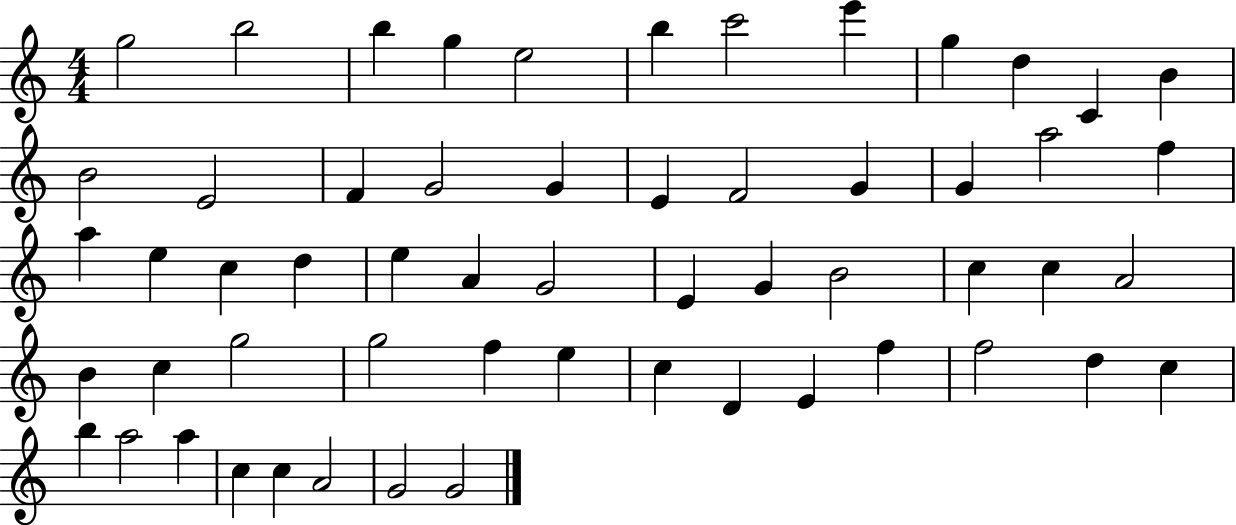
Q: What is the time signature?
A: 4/4